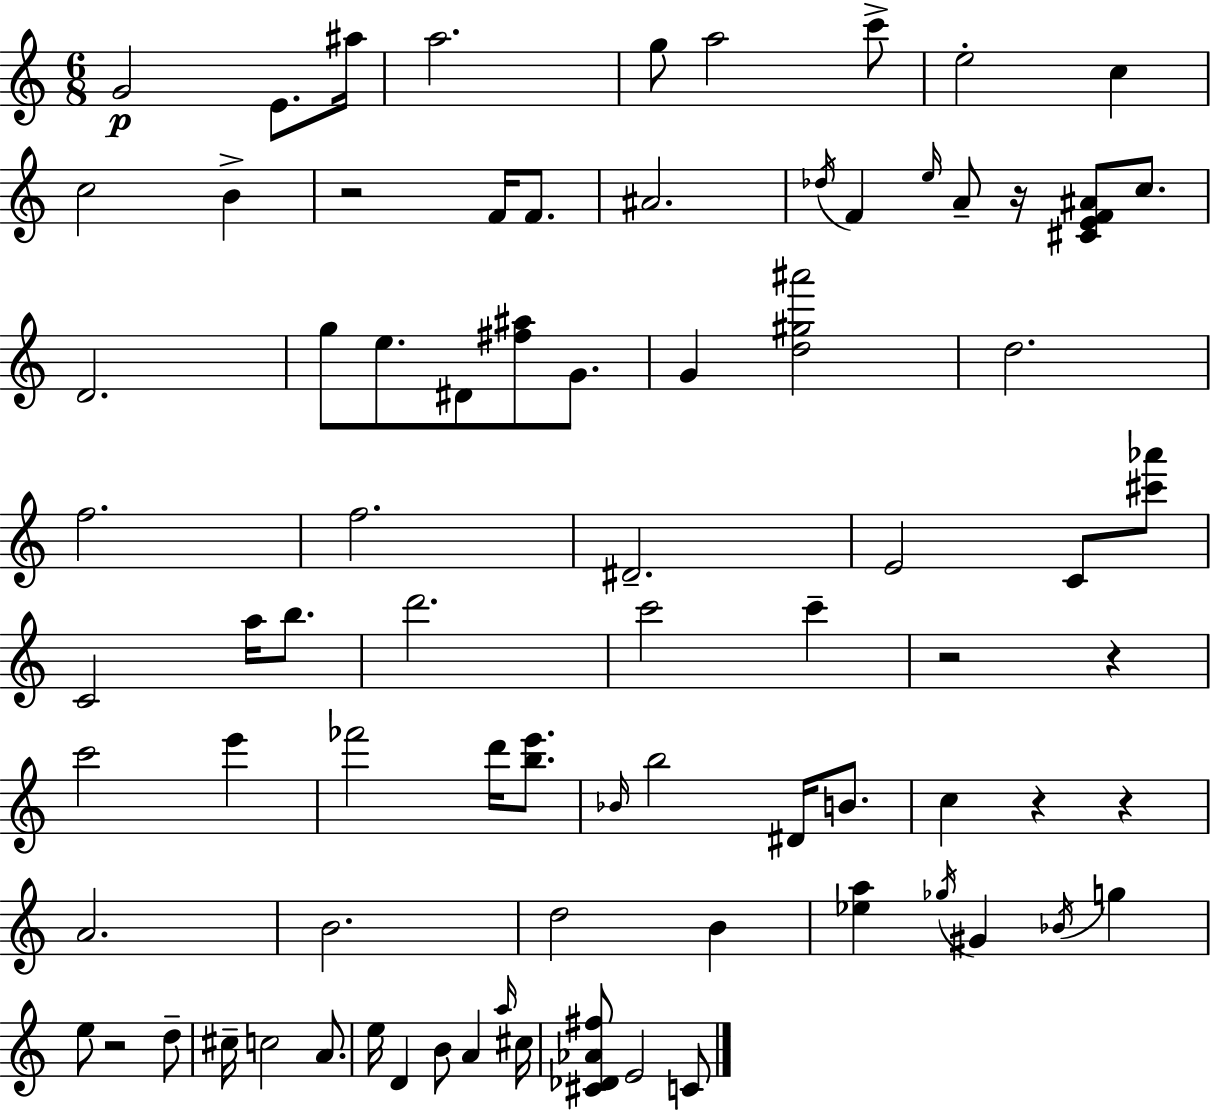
{
  \clef treble
  \numericTimeSignature
  \time 6/8
  \key c \major
  g'2\p e'8. ais''16 | a''2. | g''8 a''2 c'''8-> | e''2-. c''4 | \break c''2 b'4-> | r2 f'16 f'8. | ais'2. | \acciaccatura { des''16 } f'4 \grace { e''16 } a'8-- r16 <cis' e' f' ais'>8 c''8. | \break d'2. | g''8 e''8. dis'8 <fis'' ais''>8 g'8. | g'4 <d'' gis'' ais'''>2 | d''2. | \break f''2. | f''2. | dis'2.-- | e'2 c'8 <cis''' aes'''>8 | \break c'2 a''16 b''8. | d'''2. | c'''2 c'''4-- | r2 r4 | \break c'''2 e'''4 | fes'''2 d'''16 <b'' e'''>8. | \grace { bes'16 } b''2 dis'16 b'8. | c''4 r4 r4 | \break a'2. | b'2. | d''2 b'4 | <ees'' a''>4 \acciaccatura { ges''16 } gis'4 \acciaccatura { bes'16 } g''4 | \break e''8 r2 d''8-- | cis''16-- c''2 a'8. | e''16 d'4 b'8 a'4 \grace { a''16 } cis''16 | <cis' des' aes' fis''>8 e'2 c'8 | \break \bar "|."
}